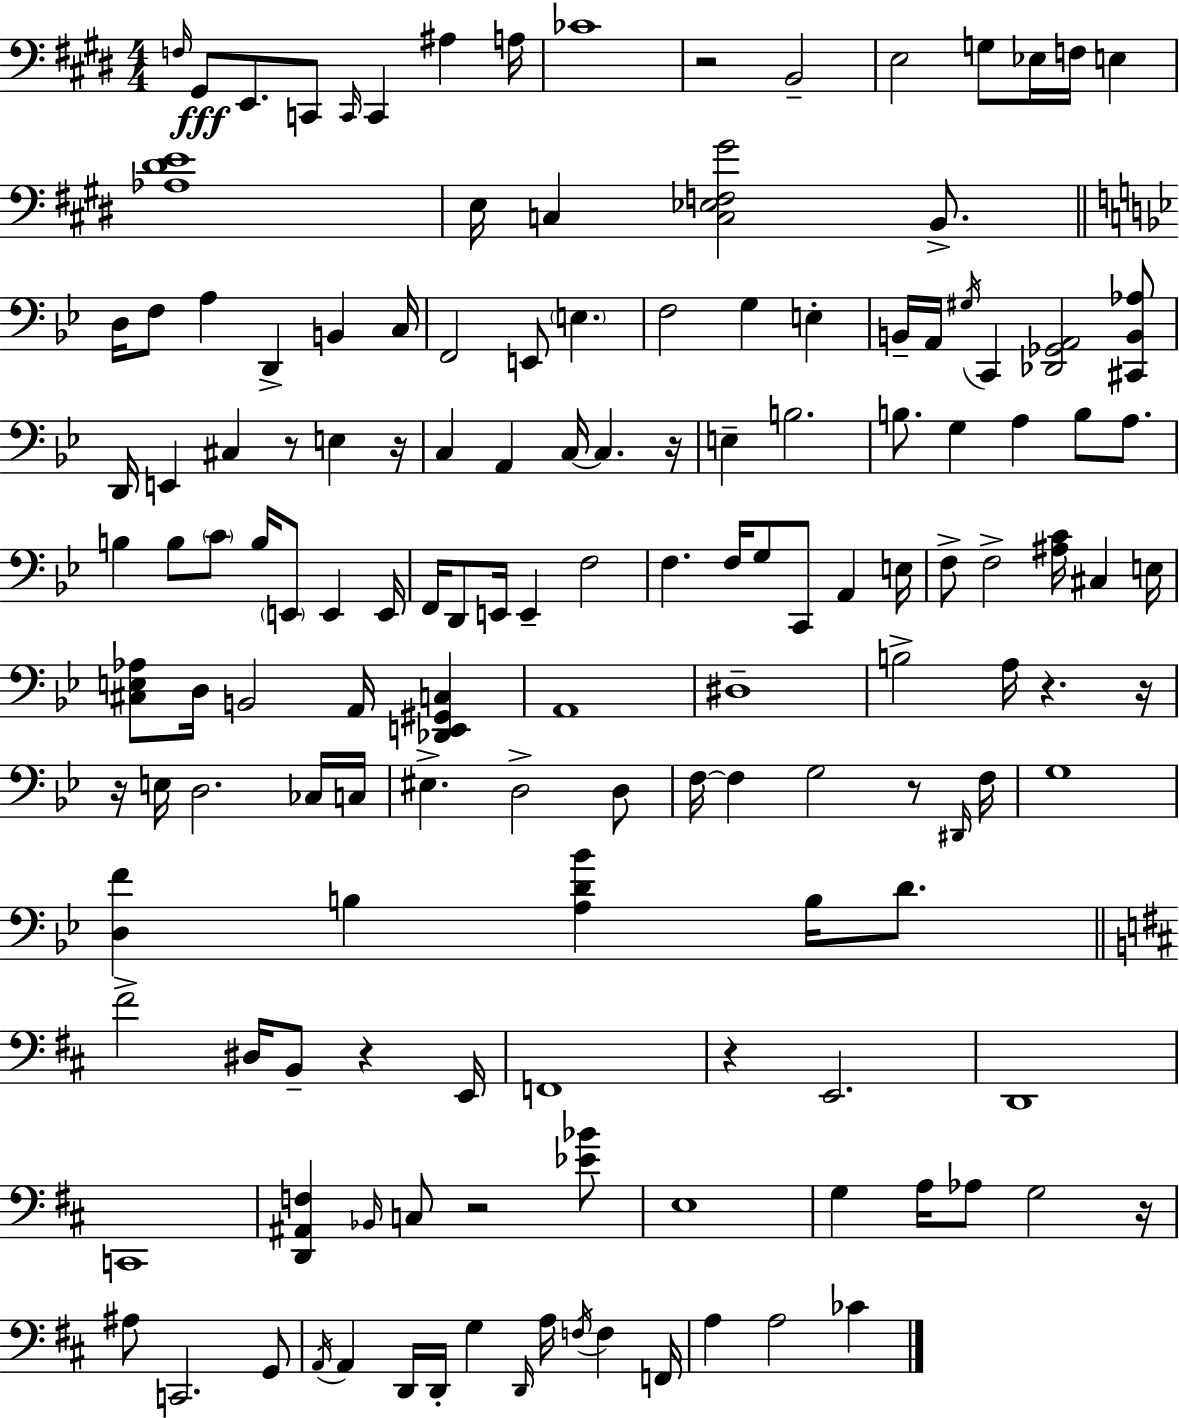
X:1
T:
M:4/4
L:1/8
K:E clef=bass
{=F,/2} !fff!G,, E,,3/2 =C,, {=C,,/2} =C,,2 ^A,2 =A,/2 | _C8 | z4 !tenuto!B,,4 | E,4 =G, _E,/2 =F,/2 =E,2 |
[_A,DE]8 | E,/2 =C,2 [=C,_E,=F,G]4 !accent!B,,3/2 ||
K:Bb clef=bass
D,/2 F, A,2 !accent!D,,2 =B,,2 C,/2 | F,,4 =E,, =E,3 | F,4 G,2 .=E,2 | !tenuto!=B,,/2 A,,/2 {/^G,/2} C,,2 [_D,,_G,,A,,]4 [^C,,=B,,_A,] |
D,,/2 =E,,2 ^C,2 z =E,2 z/2 | C,2 A,,2 C,/2- C,3 z/2 | !tenuto!=E,2 =B,6 | =B,3/2 G,2 A,2 =B, A,3/2 |
=B,2 =B, C =B,/2 =E,, =E,,2 =E,,/2 | F,,/2 D,, =E,,/2 !tenuto!=E,,2 F,4 | F,3 F,/2 G, C,, A,,2 =E,/2 | !accent!F, !accent!F,4 [^A,C]/2 ^C,2 =E,/2 |
[^C,=E,_A,] D,/2 =B,,4 =A,,/2 [_D,,=E,,^G,,=C,]2 | A,,8 | !tenuto!^D,8 | !accent!=B,4 A,/2 z3 z/2 |
z/2 =E,/2 D,6 _C,/2 =C,/2 | !accent!^E,3 !accent!D,4 D, | F,/2- F,2 G,4 z {^D,,/2} F,/2 | G,8 |
[D,F]2 =B,2 [A,D_B]2 =B,/2 D3/2 ||
K:Bm clef=bass
!accent!F4 ^D,/2 !tenuto!B,, z2 E,,/2 | =F,,8 | z2 E,,6 | D,,8 |
=C,,8 | [D,,^A,,=F,]2 {_B,,/2} =C, z4 [_E_B] | E,8 | G,2 A,/2 _A, G,4 z/2 |
^A, =C,,6 G,, | {/A,,/2} A,,2 D,,/2 .D,,/2 G,2 {D,,/2} A,/2 {/=F,/2} =F,2 =F,,/2 | A,2 A,4 _C2 |]